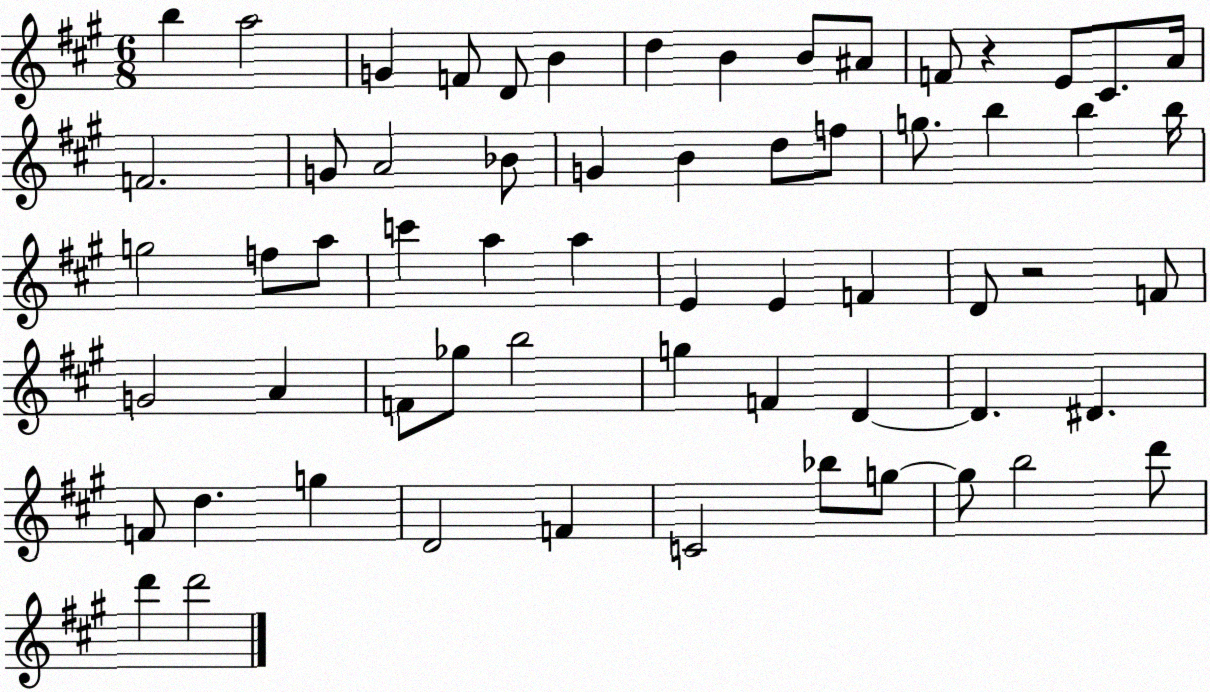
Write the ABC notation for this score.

X:1
T:
M:6/8
L:1/8
K:A
b2 a4 | =G2 =F D B2 | d2 B2 B ^A | =F z2 E C3/2 A/2 |
=F6 | =G A4 _B | =G2 B2 d =f | =g3/2 b2 b2 b/2 |
=g4 =f a | =c'2 a2 a2 | E2 E2 =F2 | D z4 =F |
=G4 A2 | =F _g b4 | =g2 =F2 D2- | D3 ^D3 |
=F d3 =g2 | D4 =F2 | =C4 _b =g- | =g b4 d' |
d'2 d'4 |]